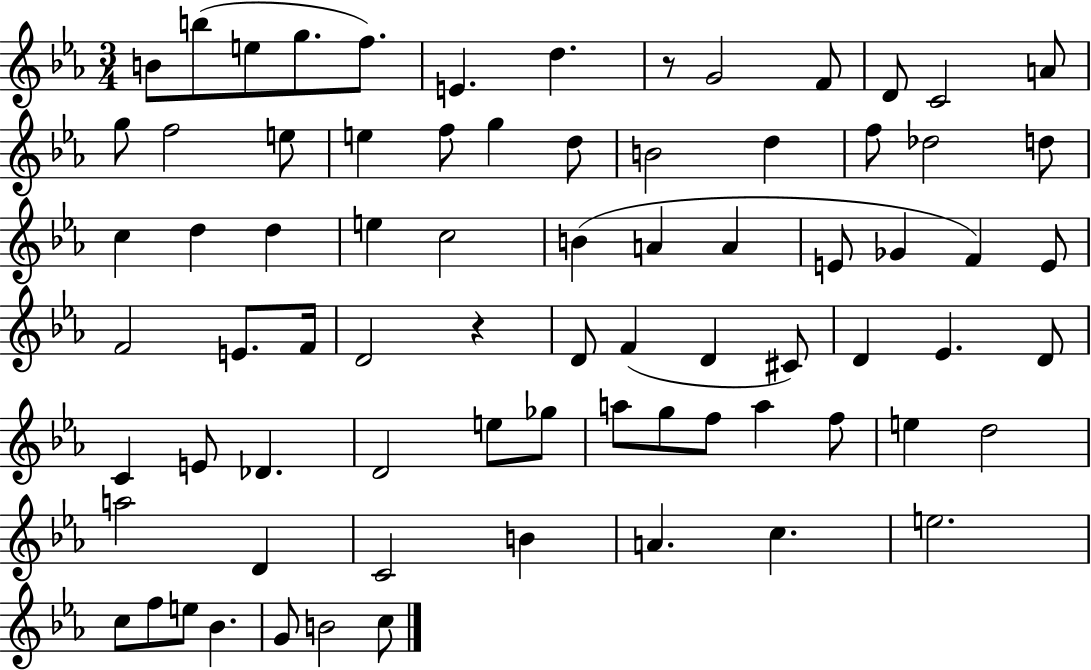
{
  \clef treble
  \numericTimeSignature
  \time 3/4
  \key ees \major
  b'8 b''8( e''8 g''8. f''8.) | e'4. d''4. | r8 g'2 f'8 | d'8 c'2 a'8 | \break g''8 f''2 e''8 | e''4 f''8 g''4 d''8 | b'2 d''4 | f''8 des''2 d''8 | \break c''4 d''4 d''4 | e''4 c''2 | b'4( a'4 a'4 | e'8 ges'4 f'4) e'8 | \break f'2 e'8. f'16 | d'2 r4 | d'8 f'4( d'4 cis'8) | d'4 ees'4. d'8 | \break c'4 e'8 des'4. | d'2 e''8 ges''8 | a''8 g''8 f''8 a''4 f''8 | e''4 d''2 | \break a''2 d'4 | c'2 b'4 | a'4. c''4. | e''2. | \break c''8 f''8 e''8 bes'4. | g'8 b'2 c''8 | \bar "|."
}